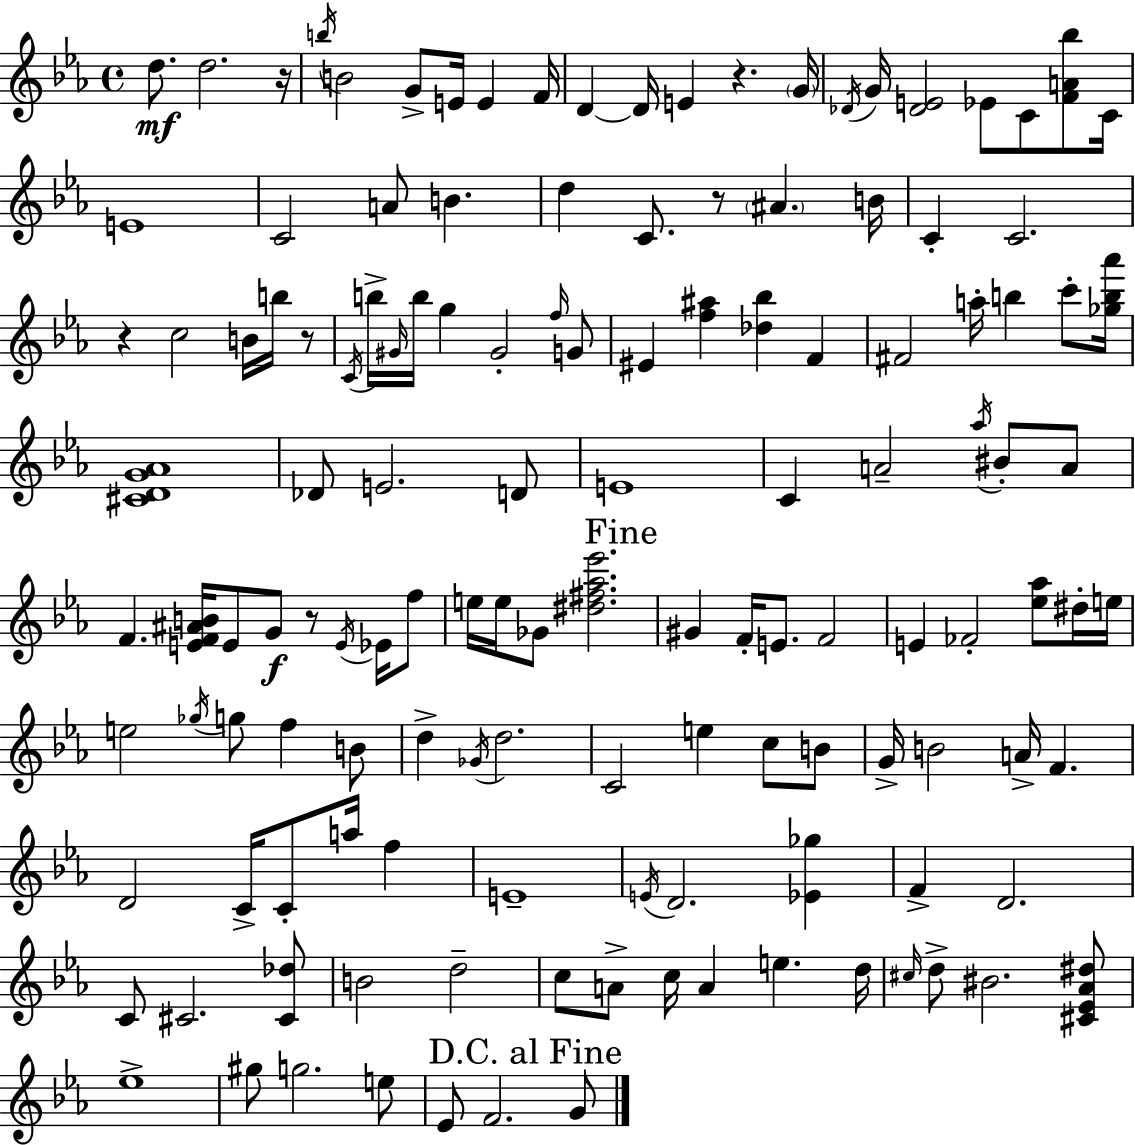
X:1
T:
M:C
L:1/8
K:Cm
!mf!d3/2 d6 z/2 | {/=b/2} =B4 !accent!G =E/2 =E2 F/2 | D2- D/2 =E2 z3 G/2 | {/_D/2} G/2 [_D=E]4 _E C [F=Ab] C/2 |
=E8 | C4 =A =B3 | d2 C3/2 z ^A3 =B/2 | .C2 C6 |
z2 c4 =B/2 =b/2 z | {/C/2} !accent!=b/2 {^G/2} =b/2 =g2 .^G4 {f/2} =G | ^E2 [f^a]2 [_db]2 F2 | ^F4 .=a/2 =b2 .c' [_g=b_a']/2 |
[^CDGA]8 | _D =E6 =D | =E8 | C2 !tenuto!=A4 {/_a/2} .^B =A |
F3 [=EF^A=B]/2 =E !f!G z {/=E/2} _E/2 f | =e/2 =e/2 _G [^d^fa_e']6 "^Fine"| ^G2 .F/2 =E3/2 F4 | =E2 ._F4 [_ea] .^d/2 =e/2 |
=e4 {/_g/2} =g f2 =B | !accent!d2 {/_G/2} d6 | C4 =e2 c =B | !accent!G/2 =B4 !accent!=A/2 F3 |
D4 !accent!C/2 .C =a/2 f2 | !tenuto!=E8 | {/=E/2} D6 [_E_g]2 | !accent!F2 D6 |
C ^C6 [^C_d] | =B4 !tenuto!d4 | c !accent!=A c/2 =A2 =e3 d/2 | {^c/2} !accent!d ^B6 [^CEA^d] |
!accent!e8 | ^g =g6 =e | E F6 G "^D.C. al Fine"|]